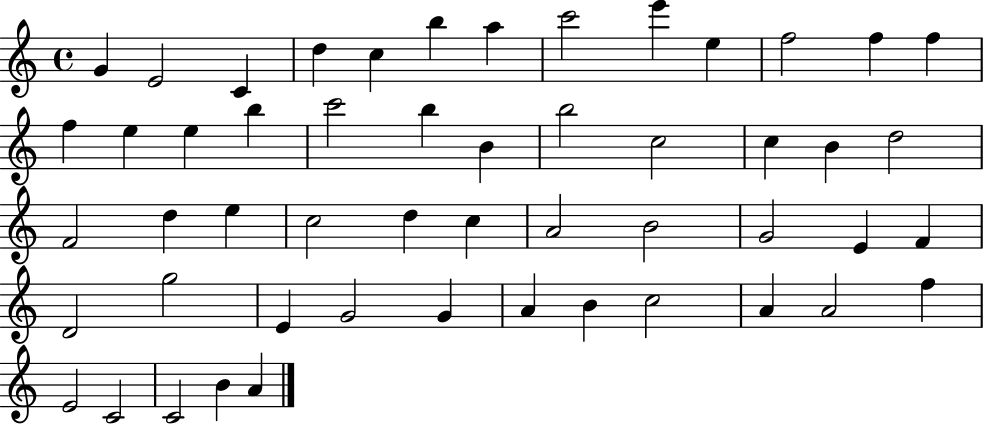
{
  \clef treble
  \time 4/4
  \defaultTimeSignature
  \key c \major
  g'4 e'2 c'4 | d''4 c''4 b''4 a''4 | c'''2 e'''4 e''4 | f''2 f''4 f''4 | \break f''4 e''4 e''4 b''4 | c'''2 b''4 b'4 | b''2 c''2 | c''4 b'4 d''2 | \break f'2 d''4 e''4 | c''2 d''4 c''4 | a'2 b'2 | g'2 e'4 f'4 | \break d'2 g''2 | e'4 g'2 g'4 | a'4 b'4 c''2 | a'4 a'2 f''4 | \break e'2 c'2 | c'2 b'4 a'4 | \bar "|."
}